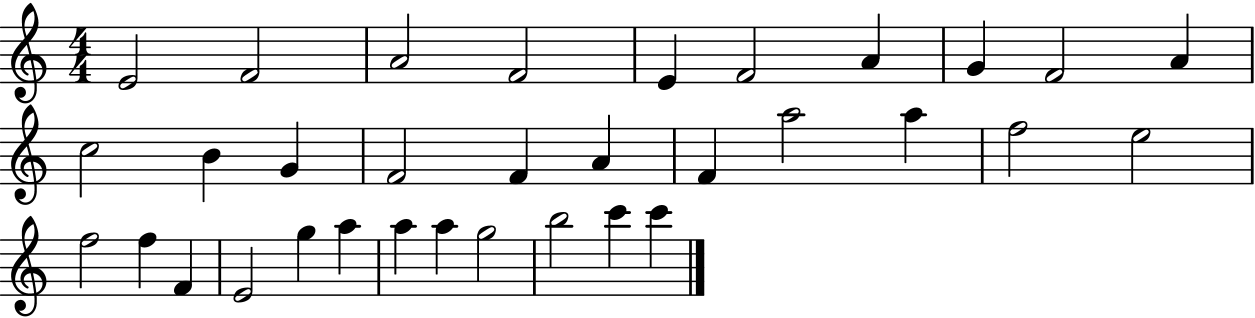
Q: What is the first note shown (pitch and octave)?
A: E4